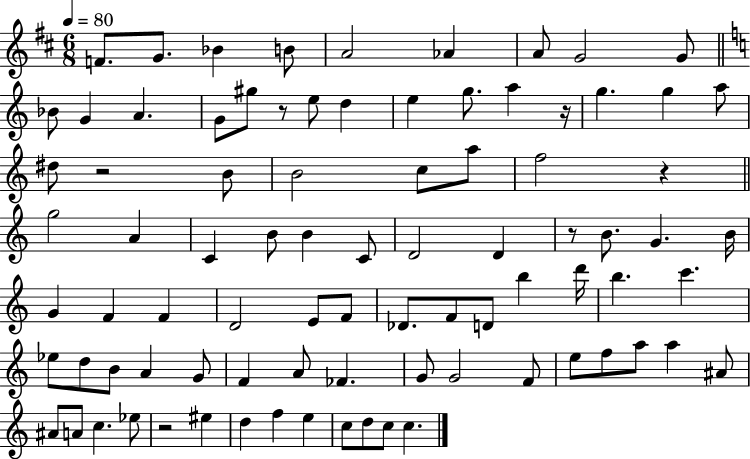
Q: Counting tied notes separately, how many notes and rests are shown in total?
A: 86